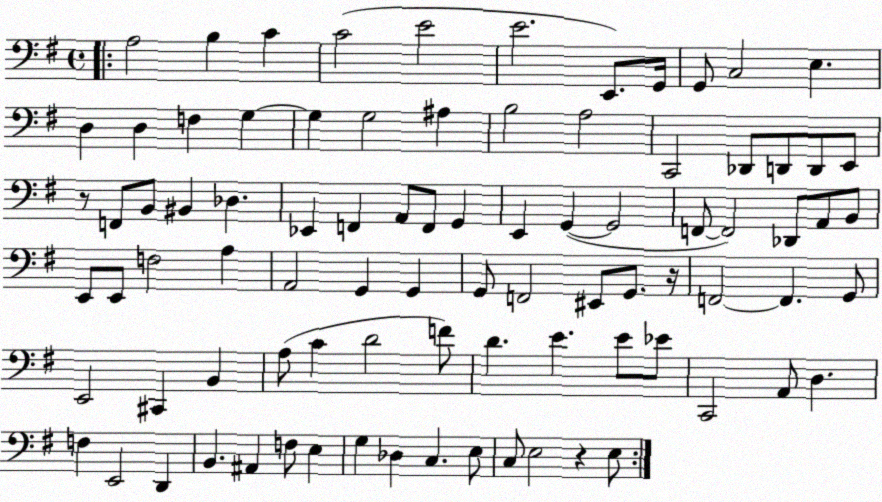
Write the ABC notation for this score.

X:1
T:
M:C
L:1/8
K:G clef=bass
|: A,4 B,2 C2 | (C4 E4 | E6 E,,3/2) G,,/2 | G,, C,4 E,3 |
D,2 D,2 =F,2 G,2- | G,2 G,4 ^A,2 | B,4 A,4 | C,,4 _D,, =D,, =D,, E,, |
z =F,, B,, ^B,,2 _D,3 | _E,,2 =F,,2 A,, =F,, G,,2 | E,,2 (G,,2- G,,4 | =F,,- =F,,4) _D,, A,, B,, |
E,, E,, =F,4 A,2 | A,,4 G,,2 G,,2 | G,, =F,,4 ^E,, G,,3/2 z/2 | =F,,4- =F,,3 G,, |
E,,4 ^C,,2 B,,2 | (A, C2 D4 =F) | D3 E3 E _E | C,,4 A,, D,3 |
=F,2 E,,4 D,,2 | B,,3 ^A,,2 =F, E,2 | G,2 _D,2 C,3 E, | C, E,4 z2 E, :|